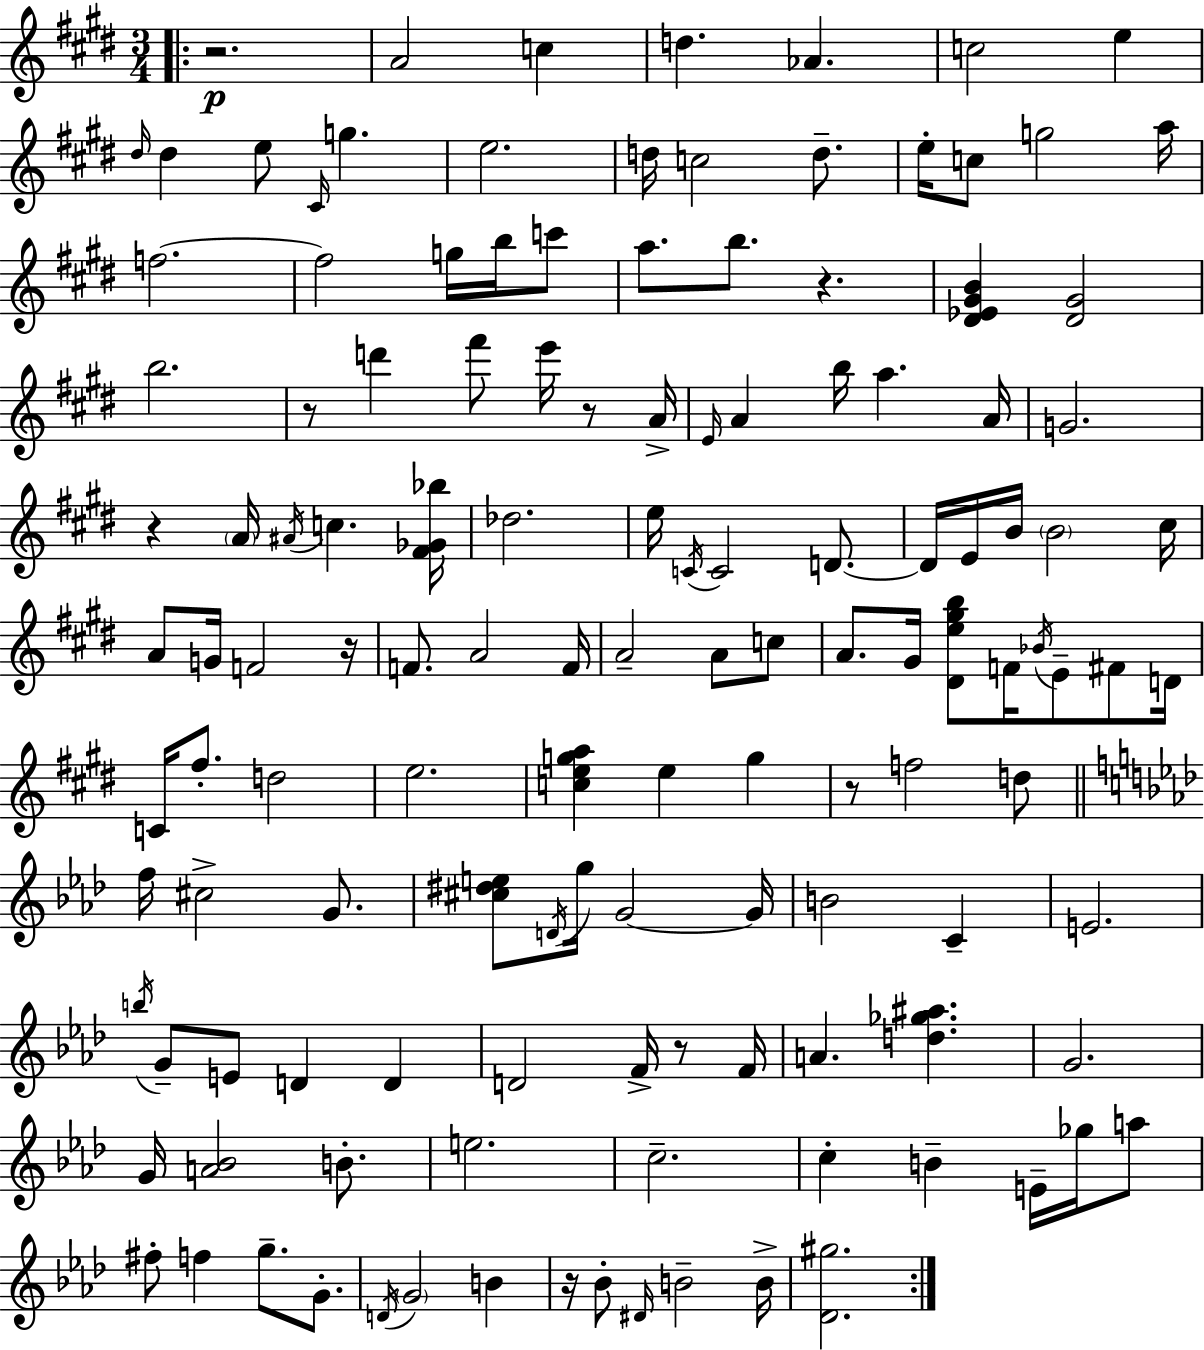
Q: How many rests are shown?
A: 9